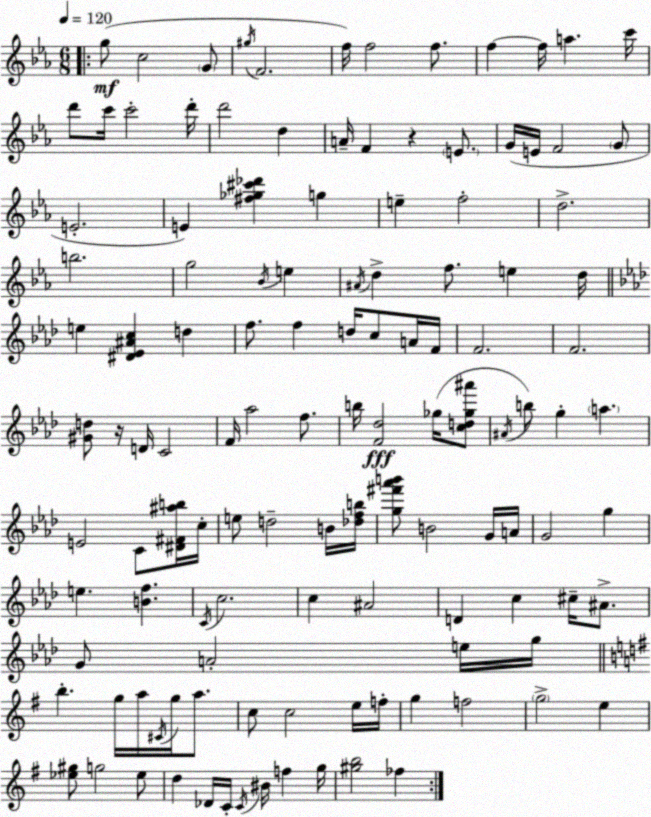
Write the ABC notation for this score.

X:1
T:
M:6/8
L:1/8
Q:1/4=120
K:Eb
|: (!mf!g c4 G | {/^g/2} F6 | f/2) f4 f3/2 | f2- f/2 =a3 c'/2 |
d' c'/2 .c'4 .d'/2 | d'4 d2 | !tenuto!=A/2 F2 z2 =E3/2 | (G/2 =E/2 F4 G |
.=E6 | =E2) [^f_g^c'_d']2 =g2 | !tenuto!=e2 .f4 | !accent!d6 |
=b6 | g4 {/B/2} =e2 | {/^A/2} !accent!d2 f3/2 =e2 d/2 ||
K:Ab
=e2 [^D_E^Ac]2 =d2 | f3/2 f2 =d/2 c =A/2 F/2 | F6 | F6 |
[^G=d] z/2 =D/2 C4 | F/2 a4 f3/2 | =b/2 !fff![Fd]4 (_g/2 [c=d_g^a'] | {/^A/2} =b) .g2 =a3 |
=E4 C [^D^F^a=b]/2 .c/2 | =e !tenuto!=d4 =B/2 [_df=b]/2 | [g^f'a'=b'] =B4 G/2 =A/2 | G4 g2 |
=e3 [=Bf]3 | {/C/2} c6 | c2 ^A4 | =D2 c2 !tenuto!^c/2 !accent!^A3/2 |
G .=A4 =e/2 g/2 ||
K:Em
.b3 g/2 a/2 {/^C/2} g/2 a3/2 | c c4 e/2 .=f/2 | g2 =f4 | !accent!g4 e2 |
[_e^g] =g4 _e | d2 _D/2 .C/2 {/C/2} ^B/2 =f2 g/2 | [^gb]4 _f2 :|